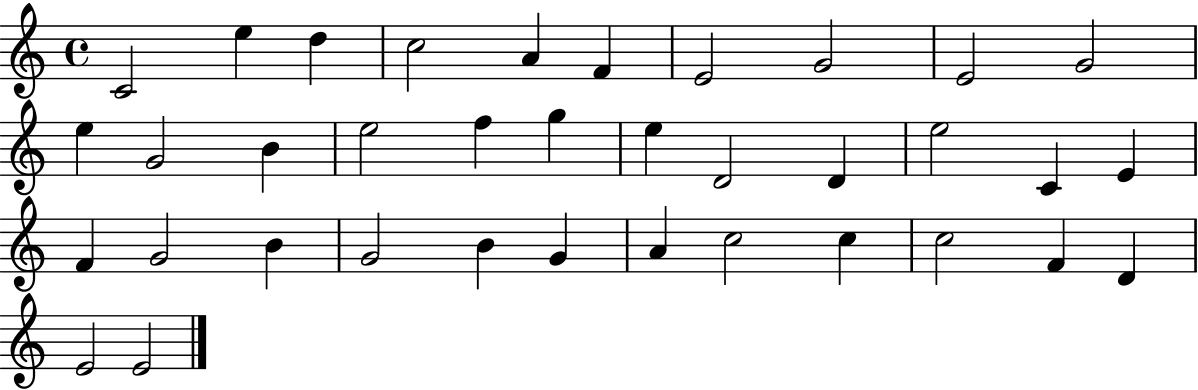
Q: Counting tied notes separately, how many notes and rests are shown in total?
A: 36